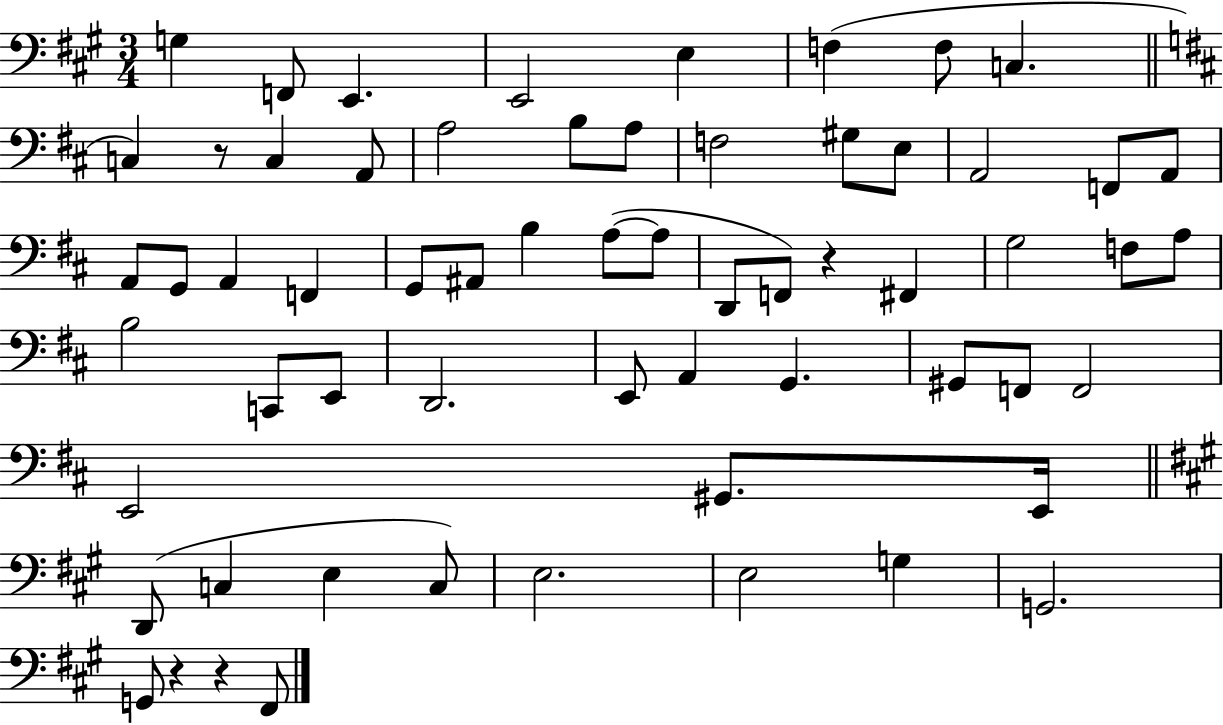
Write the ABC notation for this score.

X:1
T:
M:3/4
L:1/8
K:A clef=bass
=G,2 =F,, E,,3 | E,,4 E,2 | (=F,2 =F, =C,3 ||
K:D clef=bass
=C,2) z =C,2 A,, | A,4 B, A, | =F,4 ^G, E, | A,,4 =F,, A,, |
A,, G,, A,,2 =F,,2 | G,, ^A,, B,2 (=A,- =A, | D,, =F,,) z2 ^F,,2 | G,4 =F, A, |
B,4 =C,, E,, | D,,6 | E,, A,,2 G,,3 | ^G,, =F,, =F,,4 |
E,,4 ^G,,3/2 E,,/2 ||
K:A clef=bass
(D,, =C,2 E,2 =C,) | E,6 | E,4 =G,2 | =G,,6 |
=G,, z2 z2 F,, |]